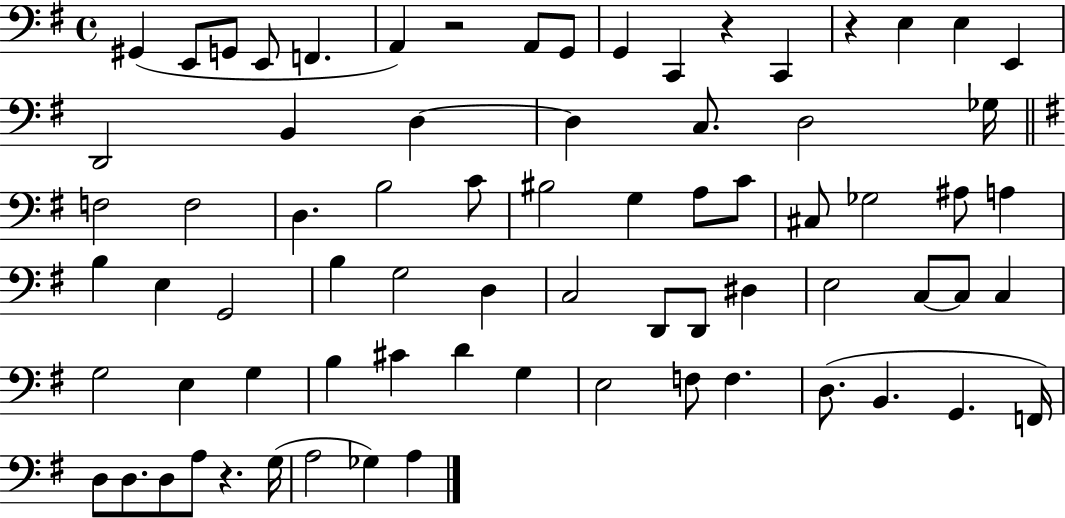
G#2/q E2/e G2/e E2/e F2/q. A2/q R/h A2/e G2/e G2/q C2/q R/q C2/q R/q E3/q E3/q E2/q D2/h B2/q D3/q D3/q C3/e. D3/h Gb3/s F3/h F3/h D3/q. B3/h C4/e B#3/h G3/q A3/e C4/e C#3/e Gb3/h A#3/e A3/q B3/q E3/q G2/h B3/q G3/h D3/q C3/h D2/e D2/e D#3/q E3/h C3/e C3/e C3/q G3/h E3/q G3/q B3/q C#4/q D4/q G3/q E3/h F3/e F3/q. D3/e. B2/q. G2/q. F2/s D3/e D3/e. D3/e A3/e R/q. G3/s A3/h Gb3/q A3/q